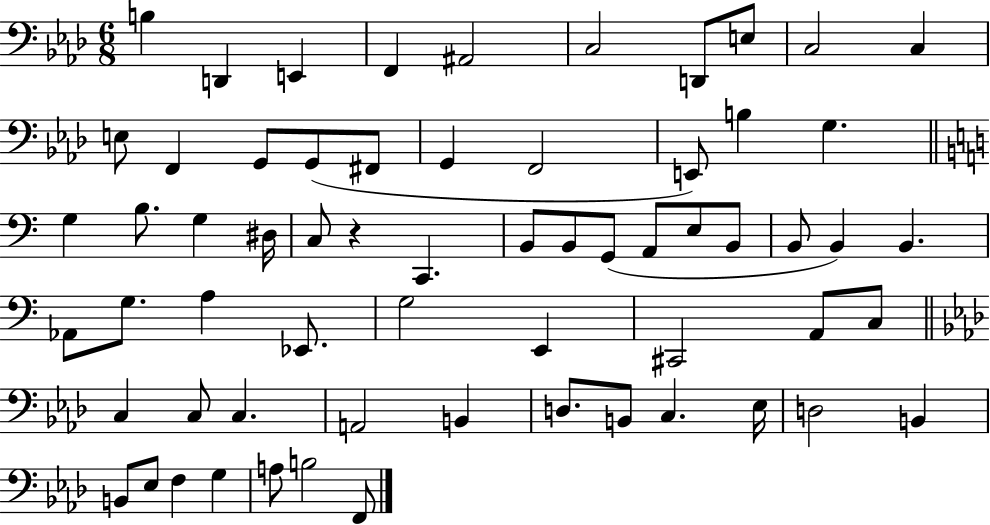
B3/q D2/q E2/q F2/q A#2/h C3/h D2/e E3/e C3/h C3/q E3/e F2/q G2/e G2/e F#2/e G2/q F2/h E2/e B3/q G3/q. G3/q B3/e. G3/q D#3/s C3/e R/q C2/q. B2/e B2/e G2/e A2/e E3/e B2/e B2/e B2/q B2/q. Ab2/e G3/e. A3/q Eb2/e. G3/h E2/q C#2/h A2/e C3/e C3/q C3/e C3/q. A2/h B2/q D3/e. B2/e C3/q. Eb3/s D3/h B2/q B2/e Eb3/e F3/q G3/q A3/e B3/h F2/e